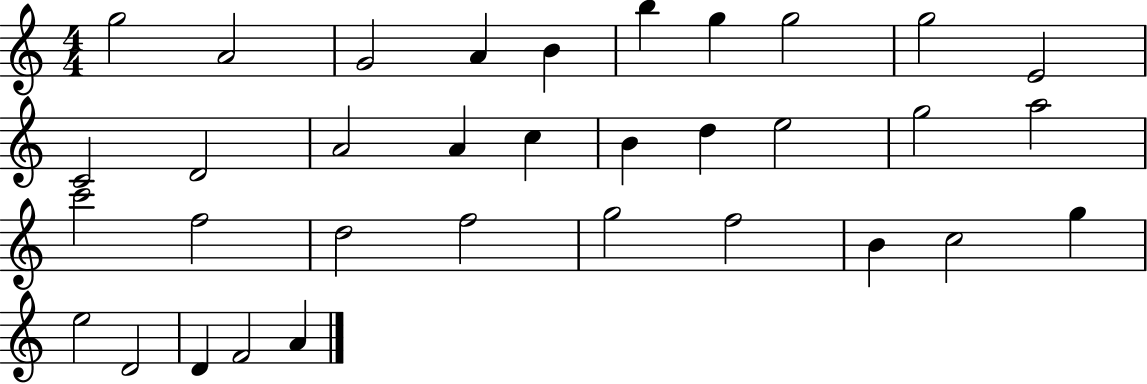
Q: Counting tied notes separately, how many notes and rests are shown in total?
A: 34